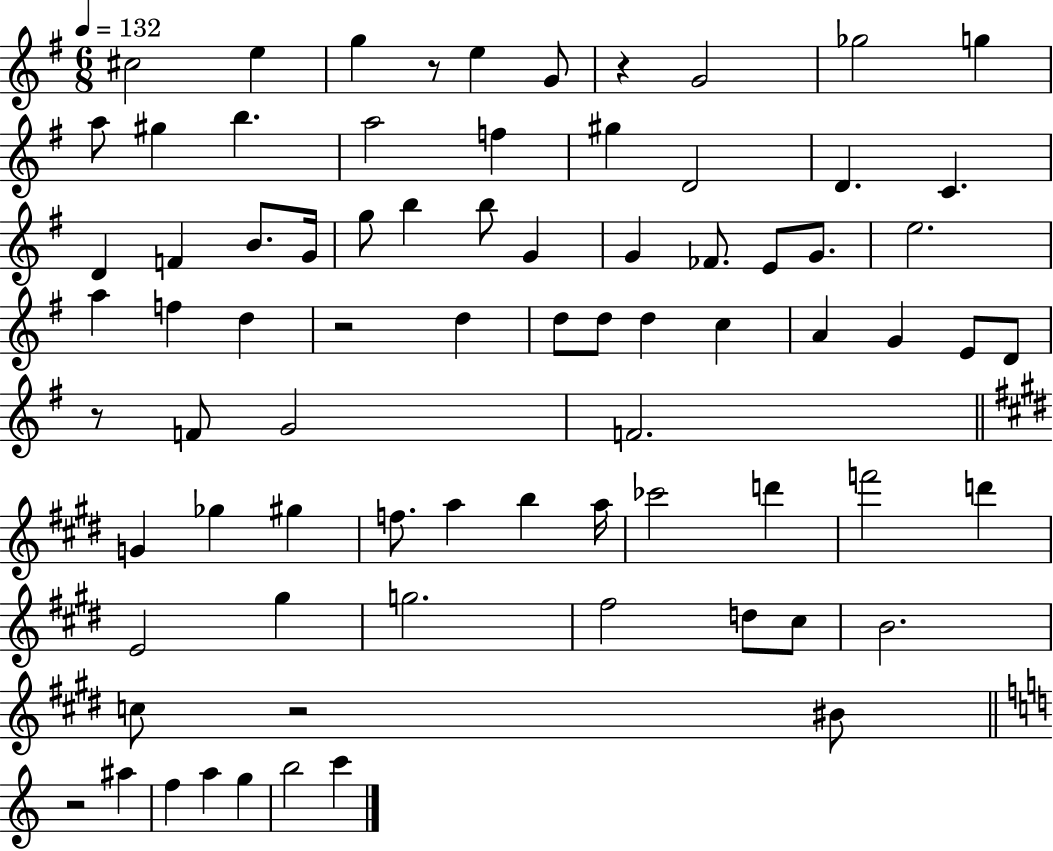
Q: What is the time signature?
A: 6/8